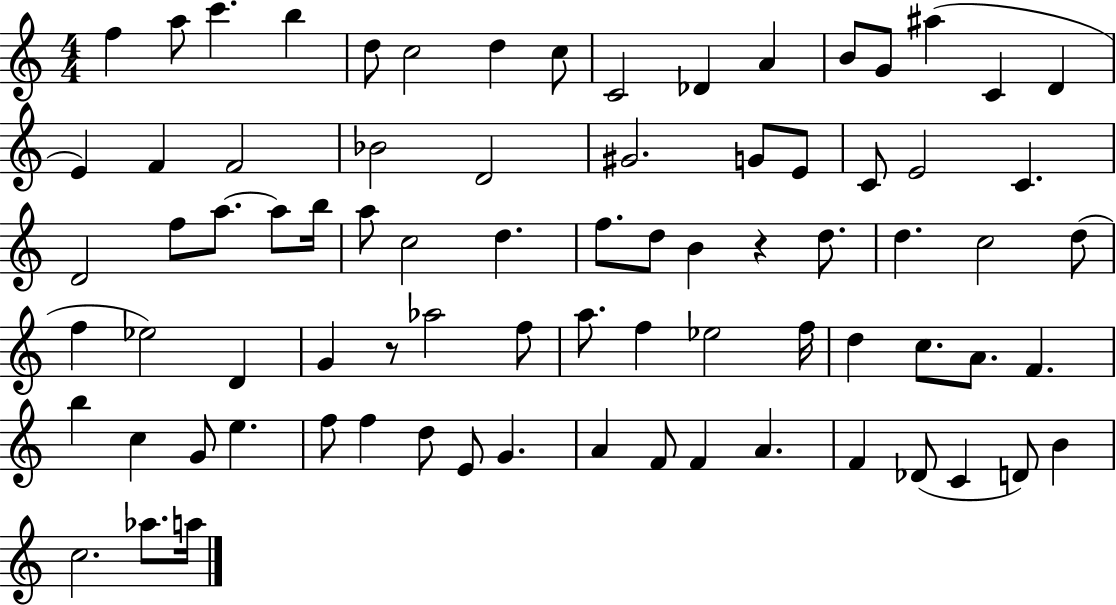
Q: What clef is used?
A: treble